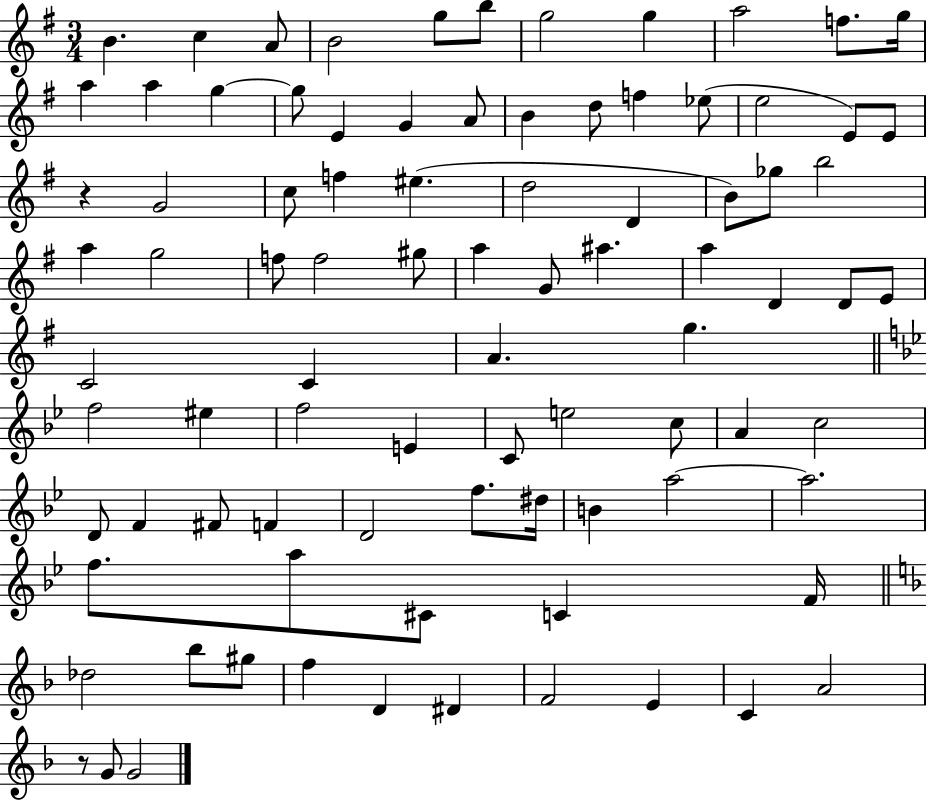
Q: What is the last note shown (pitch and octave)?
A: G4